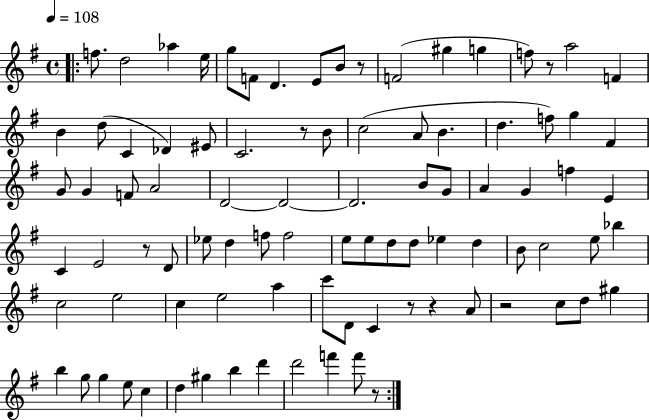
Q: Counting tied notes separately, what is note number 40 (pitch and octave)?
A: G4